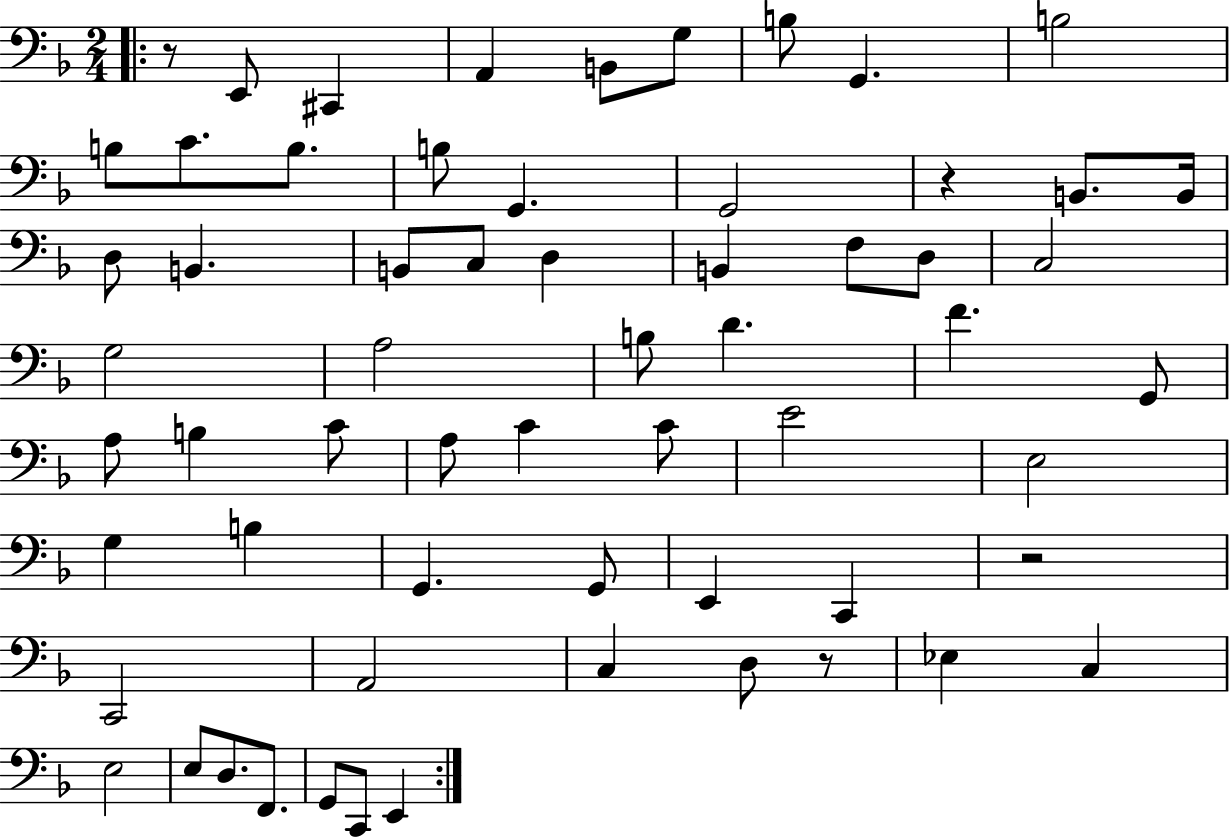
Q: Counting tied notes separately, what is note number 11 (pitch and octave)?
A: B3